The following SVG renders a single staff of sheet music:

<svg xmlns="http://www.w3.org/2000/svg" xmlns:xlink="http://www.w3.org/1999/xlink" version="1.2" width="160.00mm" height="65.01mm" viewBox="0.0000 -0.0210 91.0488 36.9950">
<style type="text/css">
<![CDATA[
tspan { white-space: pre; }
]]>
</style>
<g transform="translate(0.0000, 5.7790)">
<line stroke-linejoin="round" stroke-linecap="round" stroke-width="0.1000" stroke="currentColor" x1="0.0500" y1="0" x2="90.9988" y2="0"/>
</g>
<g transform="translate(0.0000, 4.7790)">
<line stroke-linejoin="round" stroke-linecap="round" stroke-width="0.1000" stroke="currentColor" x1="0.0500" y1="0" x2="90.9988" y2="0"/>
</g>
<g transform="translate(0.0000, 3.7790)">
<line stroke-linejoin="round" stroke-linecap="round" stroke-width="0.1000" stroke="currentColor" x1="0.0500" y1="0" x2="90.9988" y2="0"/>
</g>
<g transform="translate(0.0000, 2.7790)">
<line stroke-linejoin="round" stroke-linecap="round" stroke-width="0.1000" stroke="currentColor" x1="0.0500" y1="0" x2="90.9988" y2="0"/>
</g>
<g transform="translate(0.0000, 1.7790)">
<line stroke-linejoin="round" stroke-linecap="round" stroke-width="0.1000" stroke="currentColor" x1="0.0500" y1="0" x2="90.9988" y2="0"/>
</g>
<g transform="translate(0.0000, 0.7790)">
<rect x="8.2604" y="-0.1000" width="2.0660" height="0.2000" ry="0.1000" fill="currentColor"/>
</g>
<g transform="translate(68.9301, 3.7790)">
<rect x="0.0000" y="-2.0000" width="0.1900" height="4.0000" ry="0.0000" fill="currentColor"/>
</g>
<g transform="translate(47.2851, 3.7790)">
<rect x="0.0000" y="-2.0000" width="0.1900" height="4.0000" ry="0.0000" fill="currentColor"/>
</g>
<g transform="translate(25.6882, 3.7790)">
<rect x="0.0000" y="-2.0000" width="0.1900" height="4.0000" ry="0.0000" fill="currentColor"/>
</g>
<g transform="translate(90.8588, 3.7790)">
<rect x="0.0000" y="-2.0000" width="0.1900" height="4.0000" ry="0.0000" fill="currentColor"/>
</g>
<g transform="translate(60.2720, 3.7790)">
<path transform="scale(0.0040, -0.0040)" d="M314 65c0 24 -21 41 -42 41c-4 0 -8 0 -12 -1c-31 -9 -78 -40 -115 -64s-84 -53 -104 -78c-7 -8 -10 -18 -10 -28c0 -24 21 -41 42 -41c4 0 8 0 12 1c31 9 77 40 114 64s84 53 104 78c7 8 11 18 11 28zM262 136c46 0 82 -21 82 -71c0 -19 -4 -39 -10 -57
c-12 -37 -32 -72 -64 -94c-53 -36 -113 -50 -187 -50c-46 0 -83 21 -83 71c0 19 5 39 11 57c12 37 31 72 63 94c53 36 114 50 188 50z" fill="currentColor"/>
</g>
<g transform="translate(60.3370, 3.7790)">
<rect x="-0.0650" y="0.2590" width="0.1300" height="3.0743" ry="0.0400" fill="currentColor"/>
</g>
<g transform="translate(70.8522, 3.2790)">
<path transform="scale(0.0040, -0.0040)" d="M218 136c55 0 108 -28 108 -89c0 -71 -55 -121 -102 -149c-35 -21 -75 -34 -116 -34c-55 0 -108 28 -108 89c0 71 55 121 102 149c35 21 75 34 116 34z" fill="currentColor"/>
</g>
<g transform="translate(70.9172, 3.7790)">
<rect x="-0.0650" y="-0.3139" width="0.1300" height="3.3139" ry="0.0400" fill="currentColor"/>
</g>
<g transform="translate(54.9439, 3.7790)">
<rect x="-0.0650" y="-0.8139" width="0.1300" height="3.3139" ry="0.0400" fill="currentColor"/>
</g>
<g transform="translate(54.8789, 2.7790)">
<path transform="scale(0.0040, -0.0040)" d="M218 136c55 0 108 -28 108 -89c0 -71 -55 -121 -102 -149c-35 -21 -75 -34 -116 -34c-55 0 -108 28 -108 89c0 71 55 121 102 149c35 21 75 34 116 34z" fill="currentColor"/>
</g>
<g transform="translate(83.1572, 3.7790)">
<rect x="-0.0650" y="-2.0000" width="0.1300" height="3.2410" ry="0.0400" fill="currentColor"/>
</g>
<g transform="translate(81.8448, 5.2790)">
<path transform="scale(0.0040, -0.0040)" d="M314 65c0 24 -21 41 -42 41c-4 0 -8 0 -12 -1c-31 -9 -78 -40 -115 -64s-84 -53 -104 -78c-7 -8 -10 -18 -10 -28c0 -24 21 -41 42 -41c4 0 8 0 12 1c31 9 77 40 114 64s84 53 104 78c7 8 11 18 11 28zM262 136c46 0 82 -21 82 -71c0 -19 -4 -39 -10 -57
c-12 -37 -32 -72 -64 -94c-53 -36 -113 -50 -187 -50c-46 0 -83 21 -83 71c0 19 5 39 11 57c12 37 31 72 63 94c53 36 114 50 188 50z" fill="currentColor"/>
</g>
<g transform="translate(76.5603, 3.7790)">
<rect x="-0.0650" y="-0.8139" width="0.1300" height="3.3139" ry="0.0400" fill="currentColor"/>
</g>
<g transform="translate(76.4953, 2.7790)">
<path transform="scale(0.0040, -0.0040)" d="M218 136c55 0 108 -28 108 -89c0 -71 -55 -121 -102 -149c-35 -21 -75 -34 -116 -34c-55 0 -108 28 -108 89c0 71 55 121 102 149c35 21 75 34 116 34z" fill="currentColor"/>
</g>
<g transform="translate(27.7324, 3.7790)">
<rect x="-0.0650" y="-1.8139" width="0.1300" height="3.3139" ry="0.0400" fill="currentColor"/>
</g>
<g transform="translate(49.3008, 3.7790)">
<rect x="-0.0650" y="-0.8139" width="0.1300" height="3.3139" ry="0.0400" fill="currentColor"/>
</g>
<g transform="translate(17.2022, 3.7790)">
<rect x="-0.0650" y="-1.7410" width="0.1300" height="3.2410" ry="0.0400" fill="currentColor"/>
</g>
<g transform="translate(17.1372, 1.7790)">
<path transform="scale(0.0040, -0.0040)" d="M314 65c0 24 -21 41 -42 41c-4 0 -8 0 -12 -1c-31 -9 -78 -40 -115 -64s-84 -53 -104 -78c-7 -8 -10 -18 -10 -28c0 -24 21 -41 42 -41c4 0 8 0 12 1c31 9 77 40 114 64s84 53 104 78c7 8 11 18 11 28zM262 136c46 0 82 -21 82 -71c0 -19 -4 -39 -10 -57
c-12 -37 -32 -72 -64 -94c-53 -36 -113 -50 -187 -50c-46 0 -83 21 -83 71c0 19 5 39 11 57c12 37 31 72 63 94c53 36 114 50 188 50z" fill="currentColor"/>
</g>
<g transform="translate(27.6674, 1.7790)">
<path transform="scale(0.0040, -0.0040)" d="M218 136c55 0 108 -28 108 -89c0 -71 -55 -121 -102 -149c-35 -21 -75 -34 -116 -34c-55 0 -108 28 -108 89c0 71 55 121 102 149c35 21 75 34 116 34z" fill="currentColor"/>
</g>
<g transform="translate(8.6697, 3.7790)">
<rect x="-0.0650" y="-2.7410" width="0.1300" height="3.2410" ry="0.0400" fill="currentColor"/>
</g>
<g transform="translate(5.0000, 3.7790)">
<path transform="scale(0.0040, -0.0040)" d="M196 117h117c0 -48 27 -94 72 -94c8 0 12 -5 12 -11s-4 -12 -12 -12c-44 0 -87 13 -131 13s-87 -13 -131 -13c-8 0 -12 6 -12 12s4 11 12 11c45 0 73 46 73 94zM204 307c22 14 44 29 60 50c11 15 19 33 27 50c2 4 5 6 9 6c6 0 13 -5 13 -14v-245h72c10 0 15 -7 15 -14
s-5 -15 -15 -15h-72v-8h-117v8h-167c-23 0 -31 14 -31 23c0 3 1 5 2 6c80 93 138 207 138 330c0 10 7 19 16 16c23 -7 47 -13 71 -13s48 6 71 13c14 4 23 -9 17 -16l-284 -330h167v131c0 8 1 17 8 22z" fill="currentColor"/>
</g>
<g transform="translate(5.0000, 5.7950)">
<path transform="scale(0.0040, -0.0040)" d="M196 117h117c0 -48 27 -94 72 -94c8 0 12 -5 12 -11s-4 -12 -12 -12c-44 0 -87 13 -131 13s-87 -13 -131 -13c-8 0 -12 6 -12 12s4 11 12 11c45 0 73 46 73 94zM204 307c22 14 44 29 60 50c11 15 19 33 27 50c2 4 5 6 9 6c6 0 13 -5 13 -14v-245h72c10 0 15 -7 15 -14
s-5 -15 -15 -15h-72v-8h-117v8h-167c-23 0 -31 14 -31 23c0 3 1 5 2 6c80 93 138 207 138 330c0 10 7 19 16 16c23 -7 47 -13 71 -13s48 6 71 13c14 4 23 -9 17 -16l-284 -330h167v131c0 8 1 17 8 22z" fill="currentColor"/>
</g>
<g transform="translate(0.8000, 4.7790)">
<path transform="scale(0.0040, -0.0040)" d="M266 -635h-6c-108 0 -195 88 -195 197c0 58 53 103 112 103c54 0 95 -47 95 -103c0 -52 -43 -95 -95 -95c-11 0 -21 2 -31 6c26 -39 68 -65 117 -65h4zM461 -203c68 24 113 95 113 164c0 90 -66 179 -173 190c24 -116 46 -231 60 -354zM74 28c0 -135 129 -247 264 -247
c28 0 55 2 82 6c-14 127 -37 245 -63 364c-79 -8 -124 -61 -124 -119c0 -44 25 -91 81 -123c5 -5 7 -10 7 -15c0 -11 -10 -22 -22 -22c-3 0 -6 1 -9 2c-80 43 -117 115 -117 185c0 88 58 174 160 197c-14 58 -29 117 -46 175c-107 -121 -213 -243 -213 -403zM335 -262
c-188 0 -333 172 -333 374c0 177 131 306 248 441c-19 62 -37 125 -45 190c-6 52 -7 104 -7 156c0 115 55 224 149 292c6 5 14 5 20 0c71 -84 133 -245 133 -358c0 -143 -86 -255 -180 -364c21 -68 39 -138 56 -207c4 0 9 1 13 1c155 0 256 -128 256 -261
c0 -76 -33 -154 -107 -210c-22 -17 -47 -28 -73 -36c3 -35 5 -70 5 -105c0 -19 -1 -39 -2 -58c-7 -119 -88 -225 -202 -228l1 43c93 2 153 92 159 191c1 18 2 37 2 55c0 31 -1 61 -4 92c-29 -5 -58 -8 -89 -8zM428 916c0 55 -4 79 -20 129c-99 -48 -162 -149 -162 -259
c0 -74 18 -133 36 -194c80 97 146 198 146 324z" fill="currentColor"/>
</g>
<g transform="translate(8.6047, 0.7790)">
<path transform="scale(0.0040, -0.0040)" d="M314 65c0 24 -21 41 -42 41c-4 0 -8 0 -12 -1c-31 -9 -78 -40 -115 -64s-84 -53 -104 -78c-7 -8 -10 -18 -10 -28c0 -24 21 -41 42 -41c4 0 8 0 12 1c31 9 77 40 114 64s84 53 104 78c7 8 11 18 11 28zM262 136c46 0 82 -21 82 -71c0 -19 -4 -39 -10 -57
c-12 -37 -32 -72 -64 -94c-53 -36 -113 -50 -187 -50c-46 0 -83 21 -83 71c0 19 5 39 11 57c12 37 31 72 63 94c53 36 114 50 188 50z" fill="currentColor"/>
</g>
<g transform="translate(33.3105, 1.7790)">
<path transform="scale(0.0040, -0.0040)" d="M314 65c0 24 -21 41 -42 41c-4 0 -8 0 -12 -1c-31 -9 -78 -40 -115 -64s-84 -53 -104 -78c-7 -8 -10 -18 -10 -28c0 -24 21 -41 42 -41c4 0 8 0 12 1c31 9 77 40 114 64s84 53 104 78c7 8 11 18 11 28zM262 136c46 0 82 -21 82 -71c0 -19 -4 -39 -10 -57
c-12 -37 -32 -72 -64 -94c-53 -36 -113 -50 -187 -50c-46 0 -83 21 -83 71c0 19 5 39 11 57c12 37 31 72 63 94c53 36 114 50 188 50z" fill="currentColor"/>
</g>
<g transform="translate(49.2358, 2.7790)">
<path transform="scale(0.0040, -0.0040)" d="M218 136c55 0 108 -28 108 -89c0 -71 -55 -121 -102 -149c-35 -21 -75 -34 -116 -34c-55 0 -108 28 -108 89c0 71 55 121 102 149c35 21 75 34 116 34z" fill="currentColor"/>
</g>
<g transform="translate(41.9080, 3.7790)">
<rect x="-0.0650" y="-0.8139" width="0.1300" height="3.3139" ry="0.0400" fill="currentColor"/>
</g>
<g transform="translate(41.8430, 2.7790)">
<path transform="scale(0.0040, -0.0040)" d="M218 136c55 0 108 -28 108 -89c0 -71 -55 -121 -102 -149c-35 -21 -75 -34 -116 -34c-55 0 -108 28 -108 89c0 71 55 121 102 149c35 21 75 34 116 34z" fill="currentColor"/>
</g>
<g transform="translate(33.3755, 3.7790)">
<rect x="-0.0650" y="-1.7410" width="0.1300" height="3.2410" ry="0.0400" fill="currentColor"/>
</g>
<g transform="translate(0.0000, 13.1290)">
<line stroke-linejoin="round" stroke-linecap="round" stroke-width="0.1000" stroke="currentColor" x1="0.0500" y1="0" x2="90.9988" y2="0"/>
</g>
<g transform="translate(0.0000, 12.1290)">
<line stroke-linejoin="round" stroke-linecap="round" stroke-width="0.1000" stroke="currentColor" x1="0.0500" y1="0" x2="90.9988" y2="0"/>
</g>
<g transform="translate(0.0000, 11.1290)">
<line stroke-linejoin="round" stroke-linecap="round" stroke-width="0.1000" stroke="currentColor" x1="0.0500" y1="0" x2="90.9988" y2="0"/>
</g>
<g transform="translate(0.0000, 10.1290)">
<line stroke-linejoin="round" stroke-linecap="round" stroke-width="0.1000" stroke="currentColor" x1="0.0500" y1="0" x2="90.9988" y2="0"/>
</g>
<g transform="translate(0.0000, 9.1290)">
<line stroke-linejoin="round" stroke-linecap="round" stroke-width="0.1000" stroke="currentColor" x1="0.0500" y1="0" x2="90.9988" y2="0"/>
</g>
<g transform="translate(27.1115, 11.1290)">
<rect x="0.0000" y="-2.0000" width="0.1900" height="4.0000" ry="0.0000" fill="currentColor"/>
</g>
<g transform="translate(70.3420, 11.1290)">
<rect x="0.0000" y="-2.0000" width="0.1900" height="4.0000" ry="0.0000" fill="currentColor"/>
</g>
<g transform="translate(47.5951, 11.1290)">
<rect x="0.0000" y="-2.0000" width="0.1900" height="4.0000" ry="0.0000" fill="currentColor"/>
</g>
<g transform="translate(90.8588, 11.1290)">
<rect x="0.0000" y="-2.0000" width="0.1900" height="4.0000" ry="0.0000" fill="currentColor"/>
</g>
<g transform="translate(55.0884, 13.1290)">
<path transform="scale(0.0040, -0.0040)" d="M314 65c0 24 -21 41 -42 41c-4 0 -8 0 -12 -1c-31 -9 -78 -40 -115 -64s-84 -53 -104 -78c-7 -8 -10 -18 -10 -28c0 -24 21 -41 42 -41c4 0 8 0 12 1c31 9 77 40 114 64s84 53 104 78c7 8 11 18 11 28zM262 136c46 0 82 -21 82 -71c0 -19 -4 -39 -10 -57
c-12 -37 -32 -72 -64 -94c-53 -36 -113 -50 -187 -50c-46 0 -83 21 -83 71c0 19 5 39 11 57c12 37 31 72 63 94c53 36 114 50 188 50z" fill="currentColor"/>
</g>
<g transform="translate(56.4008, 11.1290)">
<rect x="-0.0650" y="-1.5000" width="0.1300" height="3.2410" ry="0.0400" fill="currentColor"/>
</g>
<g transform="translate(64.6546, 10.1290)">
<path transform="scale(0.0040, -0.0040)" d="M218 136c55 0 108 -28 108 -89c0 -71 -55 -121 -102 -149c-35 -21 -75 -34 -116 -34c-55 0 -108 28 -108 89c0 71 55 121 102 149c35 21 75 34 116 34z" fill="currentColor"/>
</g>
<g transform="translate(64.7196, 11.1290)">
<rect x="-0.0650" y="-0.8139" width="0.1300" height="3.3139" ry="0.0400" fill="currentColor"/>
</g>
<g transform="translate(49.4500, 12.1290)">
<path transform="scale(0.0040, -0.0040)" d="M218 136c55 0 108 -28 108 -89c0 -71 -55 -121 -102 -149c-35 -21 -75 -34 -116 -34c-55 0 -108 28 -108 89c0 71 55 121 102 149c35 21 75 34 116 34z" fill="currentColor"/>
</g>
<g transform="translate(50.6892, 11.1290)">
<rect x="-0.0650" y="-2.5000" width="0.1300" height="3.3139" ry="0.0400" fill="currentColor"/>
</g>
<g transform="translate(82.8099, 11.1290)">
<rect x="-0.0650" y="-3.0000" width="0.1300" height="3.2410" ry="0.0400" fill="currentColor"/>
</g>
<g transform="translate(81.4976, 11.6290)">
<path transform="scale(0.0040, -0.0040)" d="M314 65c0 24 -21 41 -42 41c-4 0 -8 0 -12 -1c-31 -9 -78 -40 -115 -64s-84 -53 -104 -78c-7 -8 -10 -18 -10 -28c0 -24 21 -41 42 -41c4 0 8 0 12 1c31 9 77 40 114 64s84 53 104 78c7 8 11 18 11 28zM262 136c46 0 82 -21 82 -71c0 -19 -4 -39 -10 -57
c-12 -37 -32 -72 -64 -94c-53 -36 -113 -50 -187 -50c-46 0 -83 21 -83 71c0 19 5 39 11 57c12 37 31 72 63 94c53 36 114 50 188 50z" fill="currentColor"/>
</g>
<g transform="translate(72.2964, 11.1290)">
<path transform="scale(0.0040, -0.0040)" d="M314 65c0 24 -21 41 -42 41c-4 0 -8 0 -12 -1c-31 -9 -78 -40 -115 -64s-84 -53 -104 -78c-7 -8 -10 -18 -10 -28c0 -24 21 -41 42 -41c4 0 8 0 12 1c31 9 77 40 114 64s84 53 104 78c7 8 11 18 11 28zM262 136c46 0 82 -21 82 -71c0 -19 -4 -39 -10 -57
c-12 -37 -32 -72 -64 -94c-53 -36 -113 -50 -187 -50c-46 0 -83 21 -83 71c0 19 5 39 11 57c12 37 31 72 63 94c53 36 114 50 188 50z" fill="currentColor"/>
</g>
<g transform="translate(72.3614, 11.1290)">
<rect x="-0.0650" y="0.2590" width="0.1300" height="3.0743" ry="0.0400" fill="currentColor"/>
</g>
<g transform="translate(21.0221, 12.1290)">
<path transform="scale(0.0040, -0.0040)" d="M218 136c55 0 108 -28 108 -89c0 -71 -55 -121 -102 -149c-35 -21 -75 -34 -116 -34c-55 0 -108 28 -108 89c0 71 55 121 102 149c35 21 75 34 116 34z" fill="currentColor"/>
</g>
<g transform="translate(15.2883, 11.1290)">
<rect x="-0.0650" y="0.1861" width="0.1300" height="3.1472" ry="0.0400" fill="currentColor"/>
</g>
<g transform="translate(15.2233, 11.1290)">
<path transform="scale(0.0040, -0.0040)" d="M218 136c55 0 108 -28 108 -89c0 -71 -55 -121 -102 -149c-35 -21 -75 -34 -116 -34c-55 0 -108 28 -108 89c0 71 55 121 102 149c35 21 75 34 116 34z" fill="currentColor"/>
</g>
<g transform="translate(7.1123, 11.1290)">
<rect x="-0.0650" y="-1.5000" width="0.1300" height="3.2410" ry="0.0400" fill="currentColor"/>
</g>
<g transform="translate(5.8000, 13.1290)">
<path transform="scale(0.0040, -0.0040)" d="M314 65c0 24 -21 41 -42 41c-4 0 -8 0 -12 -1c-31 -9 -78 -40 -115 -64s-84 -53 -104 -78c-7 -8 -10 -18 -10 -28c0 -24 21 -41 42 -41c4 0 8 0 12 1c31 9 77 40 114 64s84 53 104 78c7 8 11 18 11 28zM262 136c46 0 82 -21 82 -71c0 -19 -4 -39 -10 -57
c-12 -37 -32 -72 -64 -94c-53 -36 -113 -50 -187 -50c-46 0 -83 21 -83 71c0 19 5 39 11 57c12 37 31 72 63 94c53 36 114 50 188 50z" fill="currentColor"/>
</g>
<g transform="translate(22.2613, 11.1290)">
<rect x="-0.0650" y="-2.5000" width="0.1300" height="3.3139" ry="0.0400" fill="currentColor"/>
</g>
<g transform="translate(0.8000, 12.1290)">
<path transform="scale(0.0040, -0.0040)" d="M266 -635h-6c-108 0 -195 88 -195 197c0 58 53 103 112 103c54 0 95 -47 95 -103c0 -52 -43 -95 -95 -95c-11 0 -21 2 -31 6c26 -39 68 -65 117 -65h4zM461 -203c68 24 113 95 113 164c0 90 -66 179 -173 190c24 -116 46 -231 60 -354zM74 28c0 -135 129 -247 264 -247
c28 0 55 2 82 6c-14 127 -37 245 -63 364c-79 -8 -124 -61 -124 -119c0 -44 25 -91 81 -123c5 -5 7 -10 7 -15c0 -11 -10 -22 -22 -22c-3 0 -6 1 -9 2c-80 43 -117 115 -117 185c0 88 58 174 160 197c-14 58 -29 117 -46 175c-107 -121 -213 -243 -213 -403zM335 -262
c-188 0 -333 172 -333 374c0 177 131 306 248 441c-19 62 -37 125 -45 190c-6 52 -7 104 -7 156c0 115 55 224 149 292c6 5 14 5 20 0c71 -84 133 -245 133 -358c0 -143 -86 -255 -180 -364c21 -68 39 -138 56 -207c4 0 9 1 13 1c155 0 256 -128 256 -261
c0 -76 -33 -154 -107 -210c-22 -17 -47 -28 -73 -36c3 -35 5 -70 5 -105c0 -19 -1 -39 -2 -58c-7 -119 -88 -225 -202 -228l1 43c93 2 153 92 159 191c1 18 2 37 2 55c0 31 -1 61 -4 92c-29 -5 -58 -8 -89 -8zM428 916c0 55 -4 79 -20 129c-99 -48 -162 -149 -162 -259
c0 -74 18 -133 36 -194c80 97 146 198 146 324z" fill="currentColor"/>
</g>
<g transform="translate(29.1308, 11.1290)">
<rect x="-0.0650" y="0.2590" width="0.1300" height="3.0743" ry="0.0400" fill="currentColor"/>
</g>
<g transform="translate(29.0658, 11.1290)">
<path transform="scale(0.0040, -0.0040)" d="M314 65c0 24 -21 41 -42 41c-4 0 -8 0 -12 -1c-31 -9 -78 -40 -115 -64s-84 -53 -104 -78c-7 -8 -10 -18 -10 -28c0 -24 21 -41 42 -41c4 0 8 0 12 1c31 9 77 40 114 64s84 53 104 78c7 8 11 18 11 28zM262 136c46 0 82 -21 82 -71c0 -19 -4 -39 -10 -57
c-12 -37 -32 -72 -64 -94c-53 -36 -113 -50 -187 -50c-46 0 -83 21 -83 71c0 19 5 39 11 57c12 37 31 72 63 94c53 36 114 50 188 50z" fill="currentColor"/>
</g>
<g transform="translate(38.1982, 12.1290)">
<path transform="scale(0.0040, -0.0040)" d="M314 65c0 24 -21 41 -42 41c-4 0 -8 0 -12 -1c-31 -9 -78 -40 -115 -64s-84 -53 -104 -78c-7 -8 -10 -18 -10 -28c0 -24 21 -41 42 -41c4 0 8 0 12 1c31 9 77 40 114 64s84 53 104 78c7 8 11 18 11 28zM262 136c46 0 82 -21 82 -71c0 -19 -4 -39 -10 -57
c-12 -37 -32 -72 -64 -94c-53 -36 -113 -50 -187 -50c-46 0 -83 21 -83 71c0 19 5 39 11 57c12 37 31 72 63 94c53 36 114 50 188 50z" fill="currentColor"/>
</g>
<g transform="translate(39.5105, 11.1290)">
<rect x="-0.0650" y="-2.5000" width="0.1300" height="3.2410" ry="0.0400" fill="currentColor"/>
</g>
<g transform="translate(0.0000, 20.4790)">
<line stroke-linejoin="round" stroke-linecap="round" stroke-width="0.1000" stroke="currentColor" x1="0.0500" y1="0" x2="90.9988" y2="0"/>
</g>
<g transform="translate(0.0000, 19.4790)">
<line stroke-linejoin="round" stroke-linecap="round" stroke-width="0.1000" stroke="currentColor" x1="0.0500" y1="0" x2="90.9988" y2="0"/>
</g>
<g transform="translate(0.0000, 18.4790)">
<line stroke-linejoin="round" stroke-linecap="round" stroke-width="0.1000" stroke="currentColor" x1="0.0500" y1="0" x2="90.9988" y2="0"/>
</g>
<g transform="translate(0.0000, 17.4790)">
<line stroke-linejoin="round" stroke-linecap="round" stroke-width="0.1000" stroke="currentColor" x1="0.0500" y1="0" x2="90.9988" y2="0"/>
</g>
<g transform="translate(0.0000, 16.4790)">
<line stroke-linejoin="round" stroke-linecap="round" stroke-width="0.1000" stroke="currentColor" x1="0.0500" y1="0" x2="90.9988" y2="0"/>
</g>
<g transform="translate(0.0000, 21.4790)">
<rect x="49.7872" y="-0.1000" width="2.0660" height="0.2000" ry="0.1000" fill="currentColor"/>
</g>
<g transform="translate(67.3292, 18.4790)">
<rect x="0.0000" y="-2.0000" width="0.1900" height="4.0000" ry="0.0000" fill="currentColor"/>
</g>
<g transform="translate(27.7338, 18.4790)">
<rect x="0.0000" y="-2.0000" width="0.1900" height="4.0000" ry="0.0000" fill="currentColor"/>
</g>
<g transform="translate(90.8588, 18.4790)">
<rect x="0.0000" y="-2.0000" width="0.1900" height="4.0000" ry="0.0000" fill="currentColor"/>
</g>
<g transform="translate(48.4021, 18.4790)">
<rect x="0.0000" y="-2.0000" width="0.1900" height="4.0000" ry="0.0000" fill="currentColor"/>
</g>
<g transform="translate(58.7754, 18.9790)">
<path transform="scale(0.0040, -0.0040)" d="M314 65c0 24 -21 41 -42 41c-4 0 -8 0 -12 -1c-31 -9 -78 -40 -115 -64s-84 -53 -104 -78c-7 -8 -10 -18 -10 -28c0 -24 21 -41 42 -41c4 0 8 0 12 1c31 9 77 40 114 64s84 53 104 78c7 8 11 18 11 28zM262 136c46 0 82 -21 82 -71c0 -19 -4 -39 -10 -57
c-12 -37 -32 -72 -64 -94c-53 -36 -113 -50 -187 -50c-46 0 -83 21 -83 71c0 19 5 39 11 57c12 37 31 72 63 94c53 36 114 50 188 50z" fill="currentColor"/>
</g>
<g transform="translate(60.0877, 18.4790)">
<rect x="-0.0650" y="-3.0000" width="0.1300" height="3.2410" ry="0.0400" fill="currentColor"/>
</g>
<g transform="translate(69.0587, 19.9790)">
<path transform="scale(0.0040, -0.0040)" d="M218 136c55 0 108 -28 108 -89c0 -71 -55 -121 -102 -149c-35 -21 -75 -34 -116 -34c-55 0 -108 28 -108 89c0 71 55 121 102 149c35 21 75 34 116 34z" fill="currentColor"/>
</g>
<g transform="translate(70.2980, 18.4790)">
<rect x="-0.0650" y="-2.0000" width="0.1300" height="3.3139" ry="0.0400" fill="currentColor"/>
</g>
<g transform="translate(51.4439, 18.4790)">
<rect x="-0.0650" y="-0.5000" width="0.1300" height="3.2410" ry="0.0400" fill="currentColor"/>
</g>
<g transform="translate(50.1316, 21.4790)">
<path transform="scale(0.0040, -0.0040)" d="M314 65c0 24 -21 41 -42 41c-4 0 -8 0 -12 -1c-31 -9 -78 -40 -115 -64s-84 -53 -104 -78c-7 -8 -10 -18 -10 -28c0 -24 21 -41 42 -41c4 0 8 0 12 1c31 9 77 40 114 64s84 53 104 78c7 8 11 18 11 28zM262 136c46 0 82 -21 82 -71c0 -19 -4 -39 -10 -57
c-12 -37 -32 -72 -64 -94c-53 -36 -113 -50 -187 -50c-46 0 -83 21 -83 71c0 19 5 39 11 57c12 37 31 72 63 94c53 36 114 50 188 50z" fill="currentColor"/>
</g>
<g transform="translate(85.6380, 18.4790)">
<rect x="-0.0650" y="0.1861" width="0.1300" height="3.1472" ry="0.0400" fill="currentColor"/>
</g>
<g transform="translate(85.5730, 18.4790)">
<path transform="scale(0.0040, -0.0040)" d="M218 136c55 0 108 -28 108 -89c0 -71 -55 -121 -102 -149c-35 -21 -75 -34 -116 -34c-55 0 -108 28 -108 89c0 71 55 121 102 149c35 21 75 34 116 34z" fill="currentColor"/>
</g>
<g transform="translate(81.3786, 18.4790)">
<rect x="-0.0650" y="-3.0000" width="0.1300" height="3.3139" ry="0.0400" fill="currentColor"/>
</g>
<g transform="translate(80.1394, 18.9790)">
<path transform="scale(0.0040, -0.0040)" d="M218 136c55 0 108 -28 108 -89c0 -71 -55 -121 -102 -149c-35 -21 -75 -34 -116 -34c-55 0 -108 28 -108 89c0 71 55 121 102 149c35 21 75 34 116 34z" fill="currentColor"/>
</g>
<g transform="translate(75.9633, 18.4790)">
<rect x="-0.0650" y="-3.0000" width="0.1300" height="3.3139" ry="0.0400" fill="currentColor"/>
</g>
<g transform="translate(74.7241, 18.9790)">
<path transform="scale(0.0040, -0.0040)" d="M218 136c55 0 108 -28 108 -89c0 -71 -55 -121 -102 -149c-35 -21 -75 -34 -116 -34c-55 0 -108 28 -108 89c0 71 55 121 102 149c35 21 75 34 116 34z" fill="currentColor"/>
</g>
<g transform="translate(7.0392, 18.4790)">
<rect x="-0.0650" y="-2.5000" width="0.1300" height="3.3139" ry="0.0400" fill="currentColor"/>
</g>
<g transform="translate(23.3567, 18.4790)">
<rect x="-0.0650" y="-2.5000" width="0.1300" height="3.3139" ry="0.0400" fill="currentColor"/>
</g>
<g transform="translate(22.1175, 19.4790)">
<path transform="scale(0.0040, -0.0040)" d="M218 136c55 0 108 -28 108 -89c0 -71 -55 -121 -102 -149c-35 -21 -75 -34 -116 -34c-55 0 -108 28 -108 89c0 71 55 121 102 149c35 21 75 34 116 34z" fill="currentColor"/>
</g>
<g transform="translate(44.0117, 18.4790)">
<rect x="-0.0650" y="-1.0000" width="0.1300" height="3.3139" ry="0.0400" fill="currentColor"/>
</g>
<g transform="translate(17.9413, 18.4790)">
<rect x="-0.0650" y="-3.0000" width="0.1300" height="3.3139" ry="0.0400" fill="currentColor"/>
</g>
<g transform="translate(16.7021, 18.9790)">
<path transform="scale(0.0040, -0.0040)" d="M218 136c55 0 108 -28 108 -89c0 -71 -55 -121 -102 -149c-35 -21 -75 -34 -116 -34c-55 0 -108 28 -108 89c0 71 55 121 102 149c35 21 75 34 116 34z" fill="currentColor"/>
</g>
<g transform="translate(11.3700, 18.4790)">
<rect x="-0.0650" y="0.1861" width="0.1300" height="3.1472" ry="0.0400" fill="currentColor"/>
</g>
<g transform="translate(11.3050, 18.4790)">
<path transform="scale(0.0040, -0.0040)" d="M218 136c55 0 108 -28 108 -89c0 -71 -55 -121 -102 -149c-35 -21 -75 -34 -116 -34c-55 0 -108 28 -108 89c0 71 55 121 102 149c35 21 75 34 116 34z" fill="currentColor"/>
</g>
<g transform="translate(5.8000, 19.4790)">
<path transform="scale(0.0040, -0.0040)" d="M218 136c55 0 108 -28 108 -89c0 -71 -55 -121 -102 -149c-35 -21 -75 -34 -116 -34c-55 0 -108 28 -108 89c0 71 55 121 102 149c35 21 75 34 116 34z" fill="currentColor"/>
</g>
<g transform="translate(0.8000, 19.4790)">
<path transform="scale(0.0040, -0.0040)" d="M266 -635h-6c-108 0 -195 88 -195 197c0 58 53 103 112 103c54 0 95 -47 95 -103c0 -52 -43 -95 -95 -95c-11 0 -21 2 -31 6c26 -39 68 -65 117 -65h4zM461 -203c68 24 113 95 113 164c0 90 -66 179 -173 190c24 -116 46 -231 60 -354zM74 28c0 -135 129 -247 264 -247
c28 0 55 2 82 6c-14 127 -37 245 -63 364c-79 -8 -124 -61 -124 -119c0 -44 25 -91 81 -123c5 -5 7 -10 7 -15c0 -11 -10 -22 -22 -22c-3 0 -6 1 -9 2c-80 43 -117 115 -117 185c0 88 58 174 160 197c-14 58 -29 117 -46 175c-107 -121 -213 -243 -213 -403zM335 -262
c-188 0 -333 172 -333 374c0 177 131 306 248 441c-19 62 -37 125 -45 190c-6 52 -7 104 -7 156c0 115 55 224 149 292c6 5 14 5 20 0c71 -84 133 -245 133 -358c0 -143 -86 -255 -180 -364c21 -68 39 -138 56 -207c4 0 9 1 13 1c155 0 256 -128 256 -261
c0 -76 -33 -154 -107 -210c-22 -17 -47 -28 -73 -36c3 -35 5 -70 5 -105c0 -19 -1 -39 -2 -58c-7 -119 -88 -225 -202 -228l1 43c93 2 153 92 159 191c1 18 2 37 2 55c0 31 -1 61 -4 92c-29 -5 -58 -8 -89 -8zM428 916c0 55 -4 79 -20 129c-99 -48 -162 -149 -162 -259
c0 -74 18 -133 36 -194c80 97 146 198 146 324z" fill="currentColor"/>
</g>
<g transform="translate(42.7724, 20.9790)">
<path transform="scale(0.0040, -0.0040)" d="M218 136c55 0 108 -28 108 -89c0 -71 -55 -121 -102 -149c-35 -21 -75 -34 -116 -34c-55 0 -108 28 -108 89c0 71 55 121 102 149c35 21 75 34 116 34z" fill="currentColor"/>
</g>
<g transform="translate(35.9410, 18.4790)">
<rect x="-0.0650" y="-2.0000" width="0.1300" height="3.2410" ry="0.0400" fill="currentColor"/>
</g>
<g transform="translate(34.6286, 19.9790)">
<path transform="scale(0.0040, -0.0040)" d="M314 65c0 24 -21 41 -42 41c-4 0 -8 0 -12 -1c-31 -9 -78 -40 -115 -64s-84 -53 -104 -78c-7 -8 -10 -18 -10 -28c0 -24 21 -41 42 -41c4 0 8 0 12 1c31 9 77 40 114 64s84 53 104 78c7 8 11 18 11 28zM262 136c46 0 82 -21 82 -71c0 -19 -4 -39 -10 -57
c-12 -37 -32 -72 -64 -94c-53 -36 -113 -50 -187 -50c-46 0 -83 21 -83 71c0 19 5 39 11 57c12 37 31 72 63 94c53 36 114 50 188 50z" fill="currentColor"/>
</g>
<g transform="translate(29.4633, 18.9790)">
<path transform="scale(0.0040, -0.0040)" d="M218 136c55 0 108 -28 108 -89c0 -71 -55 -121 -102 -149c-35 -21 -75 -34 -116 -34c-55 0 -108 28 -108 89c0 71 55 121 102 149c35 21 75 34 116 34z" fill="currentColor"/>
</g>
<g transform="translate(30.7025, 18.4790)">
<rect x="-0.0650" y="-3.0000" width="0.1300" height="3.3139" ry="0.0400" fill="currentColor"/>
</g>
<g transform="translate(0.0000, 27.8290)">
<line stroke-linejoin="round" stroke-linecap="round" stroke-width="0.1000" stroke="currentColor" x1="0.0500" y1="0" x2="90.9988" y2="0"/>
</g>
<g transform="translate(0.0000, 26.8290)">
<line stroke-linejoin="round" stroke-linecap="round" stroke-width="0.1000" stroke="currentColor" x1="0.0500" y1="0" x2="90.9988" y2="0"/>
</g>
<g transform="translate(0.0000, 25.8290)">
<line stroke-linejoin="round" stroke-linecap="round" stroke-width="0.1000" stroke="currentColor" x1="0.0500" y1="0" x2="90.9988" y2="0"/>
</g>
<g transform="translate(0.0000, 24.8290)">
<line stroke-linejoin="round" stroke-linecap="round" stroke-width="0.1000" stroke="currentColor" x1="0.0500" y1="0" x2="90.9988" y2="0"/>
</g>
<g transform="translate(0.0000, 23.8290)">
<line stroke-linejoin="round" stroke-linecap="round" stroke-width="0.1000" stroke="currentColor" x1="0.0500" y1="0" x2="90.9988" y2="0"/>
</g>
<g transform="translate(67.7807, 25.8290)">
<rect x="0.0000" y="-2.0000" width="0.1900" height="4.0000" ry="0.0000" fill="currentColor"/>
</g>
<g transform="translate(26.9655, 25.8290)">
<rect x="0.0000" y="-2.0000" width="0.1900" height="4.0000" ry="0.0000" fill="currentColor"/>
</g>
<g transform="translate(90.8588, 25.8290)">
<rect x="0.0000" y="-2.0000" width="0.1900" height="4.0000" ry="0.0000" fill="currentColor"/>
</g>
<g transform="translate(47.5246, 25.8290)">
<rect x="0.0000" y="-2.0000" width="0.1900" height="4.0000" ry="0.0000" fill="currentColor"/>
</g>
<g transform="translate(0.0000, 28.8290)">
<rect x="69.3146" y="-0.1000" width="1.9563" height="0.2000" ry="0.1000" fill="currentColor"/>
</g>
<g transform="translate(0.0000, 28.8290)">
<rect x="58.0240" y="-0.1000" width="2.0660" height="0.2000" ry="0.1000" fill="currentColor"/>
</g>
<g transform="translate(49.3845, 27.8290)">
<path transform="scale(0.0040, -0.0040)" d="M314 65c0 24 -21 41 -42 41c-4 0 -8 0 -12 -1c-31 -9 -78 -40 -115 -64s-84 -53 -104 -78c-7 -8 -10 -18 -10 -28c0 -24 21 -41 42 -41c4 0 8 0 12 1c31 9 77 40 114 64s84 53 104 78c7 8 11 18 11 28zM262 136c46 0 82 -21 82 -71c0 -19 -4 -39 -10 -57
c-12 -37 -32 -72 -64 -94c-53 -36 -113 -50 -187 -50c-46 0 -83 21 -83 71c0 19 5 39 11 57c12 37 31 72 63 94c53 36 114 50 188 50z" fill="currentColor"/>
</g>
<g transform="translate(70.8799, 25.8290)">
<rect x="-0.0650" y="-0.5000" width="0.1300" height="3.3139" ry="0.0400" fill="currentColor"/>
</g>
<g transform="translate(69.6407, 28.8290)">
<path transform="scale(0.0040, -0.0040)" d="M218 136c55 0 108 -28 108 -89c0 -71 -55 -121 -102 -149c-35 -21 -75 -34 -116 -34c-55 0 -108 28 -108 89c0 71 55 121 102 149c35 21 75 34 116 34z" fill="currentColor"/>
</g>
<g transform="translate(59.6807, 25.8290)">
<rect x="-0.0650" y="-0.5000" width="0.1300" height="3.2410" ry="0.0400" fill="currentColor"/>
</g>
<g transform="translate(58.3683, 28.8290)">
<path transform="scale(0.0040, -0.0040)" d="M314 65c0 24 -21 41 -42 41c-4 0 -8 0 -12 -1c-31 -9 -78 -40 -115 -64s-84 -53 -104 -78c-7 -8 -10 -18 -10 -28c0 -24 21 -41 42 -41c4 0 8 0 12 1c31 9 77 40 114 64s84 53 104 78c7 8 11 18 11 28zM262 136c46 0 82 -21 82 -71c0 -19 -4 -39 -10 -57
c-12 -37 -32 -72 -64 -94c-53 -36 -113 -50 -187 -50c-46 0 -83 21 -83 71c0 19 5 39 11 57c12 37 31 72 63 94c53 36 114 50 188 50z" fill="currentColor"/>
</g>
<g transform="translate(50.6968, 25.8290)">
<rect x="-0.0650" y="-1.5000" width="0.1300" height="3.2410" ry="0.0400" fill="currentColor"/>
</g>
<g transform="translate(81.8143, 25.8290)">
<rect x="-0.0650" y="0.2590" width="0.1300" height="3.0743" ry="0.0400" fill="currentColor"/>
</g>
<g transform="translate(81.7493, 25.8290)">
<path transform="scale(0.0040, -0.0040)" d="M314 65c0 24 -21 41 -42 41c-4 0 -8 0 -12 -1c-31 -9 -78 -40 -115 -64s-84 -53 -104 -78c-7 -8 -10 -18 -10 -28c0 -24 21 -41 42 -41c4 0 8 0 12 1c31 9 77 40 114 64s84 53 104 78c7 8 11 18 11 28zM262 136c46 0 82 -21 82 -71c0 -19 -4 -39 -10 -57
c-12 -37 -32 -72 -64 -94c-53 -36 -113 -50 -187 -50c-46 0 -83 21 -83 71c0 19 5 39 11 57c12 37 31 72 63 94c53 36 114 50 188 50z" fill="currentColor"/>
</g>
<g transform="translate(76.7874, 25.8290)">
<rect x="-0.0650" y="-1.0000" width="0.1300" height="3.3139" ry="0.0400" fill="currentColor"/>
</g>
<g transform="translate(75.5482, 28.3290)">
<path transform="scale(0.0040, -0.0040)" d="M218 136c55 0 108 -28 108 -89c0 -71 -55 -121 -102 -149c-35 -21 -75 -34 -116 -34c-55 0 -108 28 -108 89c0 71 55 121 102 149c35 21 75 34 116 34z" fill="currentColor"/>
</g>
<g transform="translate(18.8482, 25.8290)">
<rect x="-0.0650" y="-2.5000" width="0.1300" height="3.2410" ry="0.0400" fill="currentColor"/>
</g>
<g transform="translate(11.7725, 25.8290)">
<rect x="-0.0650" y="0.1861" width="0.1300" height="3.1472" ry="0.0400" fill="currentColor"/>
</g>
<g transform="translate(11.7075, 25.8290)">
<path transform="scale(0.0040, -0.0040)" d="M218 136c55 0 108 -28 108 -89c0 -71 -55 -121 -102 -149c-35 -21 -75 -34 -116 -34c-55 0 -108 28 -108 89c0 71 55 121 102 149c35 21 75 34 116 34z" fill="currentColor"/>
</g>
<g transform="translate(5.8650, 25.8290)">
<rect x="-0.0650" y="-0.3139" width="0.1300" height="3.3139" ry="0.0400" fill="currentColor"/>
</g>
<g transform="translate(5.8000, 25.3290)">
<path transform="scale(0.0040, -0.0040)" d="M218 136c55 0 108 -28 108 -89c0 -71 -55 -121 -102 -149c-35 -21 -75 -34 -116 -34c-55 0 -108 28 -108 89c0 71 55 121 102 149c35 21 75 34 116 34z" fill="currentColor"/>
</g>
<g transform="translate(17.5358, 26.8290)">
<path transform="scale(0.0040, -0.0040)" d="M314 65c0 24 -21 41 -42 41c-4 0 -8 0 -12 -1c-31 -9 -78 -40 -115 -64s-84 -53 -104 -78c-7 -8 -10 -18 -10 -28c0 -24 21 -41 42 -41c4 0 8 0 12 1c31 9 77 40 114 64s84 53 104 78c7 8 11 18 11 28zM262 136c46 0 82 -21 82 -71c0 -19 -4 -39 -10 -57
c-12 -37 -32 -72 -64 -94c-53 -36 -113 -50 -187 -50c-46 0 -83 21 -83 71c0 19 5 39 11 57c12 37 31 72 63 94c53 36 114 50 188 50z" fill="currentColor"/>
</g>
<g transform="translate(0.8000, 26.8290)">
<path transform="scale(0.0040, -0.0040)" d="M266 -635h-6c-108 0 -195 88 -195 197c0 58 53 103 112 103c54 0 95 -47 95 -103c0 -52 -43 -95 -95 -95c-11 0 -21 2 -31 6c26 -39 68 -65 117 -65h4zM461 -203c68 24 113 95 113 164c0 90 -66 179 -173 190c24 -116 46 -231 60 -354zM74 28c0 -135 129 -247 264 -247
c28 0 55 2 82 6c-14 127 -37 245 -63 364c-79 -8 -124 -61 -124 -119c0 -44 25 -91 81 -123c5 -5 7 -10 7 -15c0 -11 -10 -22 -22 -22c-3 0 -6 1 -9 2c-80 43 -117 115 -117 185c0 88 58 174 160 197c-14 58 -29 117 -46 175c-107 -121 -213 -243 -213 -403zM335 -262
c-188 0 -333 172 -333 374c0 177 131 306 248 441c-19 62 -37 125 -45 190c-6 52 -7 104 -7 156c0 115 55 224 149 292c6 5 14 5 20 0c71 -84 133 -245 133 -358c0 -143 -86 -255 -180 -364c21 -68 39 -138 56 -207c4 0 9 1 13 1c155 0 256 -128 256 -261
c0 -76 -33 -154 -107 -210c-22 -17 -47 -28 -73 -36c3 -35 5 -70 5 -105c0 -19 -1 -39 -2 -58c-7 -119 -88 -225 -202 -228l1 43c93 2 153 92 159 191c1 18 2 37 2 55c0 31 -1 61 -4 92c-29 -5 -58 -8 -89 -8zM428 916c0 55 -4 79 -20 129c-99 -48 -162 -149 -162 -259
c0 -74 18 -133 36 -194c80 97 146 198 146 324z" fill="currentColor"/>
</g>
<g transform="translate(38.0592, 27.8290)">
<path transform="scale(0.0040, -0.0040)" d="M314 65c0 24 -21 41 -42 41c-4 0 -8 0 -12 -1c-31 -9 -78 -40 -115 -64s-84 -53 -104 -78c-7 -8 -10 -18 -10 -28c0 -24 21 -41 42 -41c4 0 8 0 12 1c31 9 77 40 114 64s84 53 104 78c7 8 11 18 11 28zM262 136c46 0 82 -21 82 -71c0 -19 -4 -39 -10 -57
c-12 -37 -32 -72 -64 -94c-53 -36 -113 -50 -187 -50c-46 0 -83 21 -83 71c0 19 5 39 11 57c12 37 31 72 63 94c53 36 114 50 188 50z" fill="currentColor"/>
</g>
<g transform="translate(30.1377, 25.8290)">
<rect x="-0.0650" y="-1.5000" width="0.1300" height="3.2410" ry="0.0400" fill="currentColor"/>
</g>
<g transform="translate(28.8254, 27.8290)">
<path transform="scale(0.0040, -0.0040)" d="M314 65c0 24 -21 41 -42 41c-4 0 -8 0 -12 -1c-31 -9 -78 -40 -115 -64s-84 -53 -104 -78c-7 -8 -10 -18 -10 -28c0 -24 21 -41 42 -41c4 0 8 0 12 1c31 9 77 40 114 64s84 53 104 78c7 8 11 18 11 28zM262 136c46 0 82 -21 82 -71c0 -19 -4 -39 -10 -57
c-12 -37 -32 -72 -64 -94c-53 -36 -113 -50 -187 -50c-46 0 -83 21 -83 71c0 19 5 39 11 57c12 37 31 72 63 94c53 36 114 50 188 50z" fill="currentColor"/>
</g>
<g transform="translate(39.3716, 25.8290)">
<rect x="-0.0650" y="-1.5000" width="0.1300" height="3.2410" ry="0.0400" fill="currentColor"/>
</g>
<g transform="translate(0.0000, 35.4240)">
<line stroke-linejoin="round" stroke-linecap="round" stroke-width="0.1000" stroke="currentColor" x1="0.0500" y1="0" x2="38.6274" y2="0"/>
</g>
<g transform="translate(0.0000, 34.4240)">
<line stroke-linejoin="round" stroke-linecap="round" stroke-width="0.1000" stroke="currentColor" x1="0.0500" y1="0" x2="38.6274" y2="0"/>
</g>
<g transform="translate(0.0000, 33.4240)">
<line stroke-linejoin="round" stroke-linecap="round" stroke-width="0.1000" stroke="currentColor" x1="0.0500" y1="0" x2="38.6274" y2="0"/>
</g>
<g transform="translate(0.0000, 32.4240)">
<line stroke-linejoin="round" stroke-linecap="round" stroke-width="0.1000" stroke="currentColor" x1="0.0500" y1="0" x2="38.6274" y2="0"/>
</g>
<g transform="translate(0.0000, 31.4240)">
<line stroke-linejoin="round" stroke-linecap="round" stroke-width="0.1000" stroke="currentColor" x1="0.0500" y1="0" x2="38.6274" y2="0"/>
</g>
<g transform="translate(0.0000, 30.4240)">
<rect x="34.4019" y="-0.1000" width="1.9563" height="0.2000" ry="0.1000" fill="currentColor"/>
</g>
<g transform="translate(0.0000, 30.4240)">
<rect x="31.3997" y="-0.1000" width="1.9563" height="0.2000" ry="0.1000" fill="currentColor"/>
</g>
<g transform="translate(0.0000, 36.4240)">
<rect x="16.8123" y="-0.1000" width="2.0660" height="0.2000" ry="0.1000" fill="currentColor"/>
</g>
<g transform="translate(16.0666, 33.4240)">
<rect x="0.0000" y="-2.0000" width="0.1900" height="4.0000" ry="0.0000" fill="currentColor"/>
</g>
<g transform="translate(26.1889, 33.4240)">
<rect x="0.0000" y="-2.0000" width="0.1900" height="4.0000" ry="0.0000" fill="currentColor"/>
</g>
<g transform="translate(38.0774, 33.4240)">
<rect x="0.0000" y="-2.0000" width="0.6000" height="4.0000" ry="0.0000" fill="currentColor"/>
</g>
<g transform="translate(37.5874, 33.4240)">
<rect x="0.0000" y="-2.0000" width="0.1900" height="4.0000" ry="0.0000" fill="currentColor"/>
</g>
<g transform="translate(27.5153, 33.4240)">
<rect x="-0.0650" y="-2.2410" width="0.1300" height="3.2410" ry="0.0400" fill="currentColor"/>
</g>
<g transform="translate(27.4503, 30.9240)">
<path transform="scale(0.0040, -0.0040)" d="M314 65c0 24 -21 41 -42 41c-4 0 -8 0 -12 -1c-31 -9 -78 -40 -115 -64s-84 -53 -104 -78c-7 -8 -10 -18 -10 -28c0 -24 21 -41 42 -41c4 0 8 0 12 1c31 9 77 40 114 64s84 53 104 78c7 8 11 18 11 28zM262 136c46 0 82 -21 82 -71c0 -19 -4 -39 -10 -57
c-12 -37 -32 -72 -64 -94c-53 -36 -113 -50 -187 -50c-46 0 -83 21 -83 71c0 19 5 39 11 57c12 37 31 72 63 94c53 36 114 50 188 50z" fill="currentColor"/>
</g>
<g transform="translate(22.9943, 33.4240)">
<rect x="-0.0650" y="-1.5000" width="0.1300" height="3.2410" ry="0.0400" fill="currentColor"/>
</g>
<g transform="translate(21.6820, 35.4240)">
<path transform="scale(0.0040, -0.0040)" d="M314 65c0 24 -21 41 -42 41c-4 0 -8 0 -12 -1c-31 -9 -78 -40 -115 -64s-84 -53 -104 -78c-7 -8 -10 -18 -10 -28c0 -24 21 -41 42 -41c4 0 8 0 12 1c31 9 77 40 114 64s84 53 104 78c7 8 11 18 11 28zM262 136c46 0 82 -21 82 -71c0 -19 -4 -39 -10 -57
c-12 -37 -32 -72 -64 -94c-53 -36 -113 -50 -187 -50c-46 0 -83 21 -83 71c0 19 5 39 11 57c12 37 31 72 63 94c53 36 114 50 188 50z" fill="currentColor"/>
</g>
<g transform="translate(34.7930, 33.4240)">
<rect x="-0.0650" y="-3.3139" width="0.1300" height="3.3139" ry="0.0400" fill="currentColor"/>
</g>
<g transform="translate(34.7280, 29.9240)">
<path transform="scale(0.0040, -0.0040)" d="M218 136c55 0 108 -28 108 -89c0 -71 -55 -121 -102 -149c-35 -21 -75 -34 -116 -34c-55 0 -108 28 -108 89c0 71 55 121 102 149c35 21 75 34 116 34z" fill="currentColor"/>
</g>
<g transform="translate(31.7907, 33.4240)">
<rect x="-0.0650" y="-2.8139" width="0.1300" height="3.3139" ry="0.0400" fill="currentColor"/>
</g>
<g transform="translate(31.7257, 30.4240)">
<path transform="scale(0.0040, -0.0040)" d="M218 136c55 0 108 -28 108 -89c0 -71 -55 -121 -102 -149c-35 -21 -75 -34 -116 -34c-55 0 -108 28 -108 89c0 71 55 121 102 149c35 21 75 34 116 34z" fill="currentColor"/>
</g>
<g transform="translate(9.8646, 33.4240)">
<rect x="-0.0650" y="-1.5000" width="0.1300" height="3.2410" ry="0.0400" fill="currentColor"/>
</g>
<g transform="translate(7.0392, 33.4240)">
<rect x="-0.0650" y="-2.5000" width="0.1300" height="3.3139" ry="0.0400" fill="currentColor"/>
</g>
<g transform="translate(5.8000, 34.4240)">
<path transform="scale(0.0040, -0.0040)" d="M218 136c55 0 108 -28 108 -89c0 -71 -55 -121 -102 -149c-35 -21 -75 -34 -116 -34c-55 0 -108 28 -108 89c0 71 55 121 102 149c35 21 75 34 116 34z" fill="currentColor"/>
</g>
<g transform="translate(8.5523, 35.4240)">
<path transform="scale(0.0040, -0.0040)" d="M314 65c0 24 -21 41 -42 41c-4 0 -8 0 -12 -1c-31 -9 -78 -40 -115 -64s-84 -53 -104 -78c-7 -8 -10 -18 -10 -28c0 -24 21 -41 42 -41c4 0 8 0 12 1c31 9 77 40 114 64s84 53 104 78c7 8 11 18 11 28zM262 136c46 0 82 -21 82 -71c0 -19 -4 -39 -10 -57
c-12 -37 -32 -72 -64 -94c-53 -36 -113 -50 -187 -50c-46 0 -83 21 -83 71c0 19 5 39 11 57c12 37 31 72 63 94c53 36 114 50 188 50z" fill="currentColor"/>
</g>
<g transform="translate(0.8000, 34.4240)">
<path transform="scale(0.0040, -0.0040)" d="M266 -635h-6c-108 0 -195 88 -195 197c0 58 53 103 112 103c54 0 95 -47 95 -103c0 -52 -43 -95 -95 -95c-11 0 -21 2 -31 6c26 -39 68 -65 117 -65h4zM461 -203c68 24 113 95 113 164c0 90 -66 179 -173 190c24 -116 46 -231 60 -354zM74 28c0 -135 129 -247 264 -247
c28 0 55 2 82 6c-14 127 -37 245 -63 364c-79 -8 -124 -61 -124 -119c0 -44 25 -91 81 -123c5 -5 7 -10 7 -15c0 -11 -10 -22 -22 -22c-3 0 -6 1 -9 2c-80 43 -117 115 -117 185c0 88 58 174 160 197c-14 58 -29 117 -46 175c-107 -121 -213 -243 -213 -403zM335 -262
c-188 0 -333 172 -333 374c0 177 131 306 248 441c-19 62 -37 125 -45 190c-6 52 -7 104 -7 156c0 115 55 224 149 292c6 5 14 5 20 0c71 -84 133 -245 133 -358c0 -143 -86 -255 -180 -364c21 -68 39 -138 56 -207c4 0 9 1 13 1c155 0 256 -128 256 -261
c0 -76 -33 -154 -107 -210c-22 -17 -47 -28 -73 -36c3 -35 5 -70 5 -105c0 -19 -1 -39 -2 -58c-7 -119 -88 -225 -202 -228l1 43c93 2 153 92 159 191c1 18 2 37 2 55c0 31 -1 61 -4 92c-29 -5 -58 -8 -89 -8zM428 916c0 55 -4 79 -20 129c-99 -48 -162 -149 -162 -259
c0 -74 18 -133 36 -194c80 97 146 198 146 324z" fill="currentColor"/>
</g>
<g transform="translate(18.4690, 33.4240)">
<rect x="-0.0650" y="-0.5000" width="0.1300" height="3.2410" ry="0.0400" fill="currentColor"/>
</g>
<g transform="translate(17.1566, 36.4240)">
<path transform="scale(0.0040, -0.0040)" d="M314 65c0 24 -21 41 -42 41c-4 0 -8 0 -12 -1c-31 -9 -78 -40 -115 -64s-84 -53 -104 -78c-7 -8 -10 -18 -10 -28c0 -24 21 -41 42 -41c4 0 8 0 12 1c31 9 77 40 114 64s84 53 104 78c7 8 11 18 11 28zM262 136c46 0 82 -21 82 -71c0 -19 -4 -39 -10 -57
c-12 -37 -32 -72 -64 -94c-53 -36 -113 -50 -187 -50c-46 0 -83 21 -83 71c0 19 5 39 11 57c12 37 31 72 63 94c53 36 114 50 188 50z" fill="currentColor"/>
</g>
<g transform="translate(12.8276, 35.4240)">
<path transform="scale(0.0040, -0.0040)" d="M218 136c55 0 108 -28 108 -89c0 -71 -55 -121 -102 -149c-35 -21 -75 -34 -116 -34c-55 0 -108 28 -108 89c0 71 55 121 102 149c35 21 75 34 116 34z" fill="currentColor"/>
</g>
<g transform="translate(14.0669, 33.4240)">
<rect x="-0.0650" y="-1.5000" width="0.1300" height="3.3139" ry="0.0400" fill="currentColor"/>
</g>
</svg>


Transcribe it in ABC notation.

X:1
T:
M:4/4
L:1/8
K:C
a4 f4 | f2 f4 d2 | d2 d2 B4 | c2 d2 F4 |
E4 B2 G2 | B4 G4 | G2 E4 d2 | B4 A4 |
G2 B2 A2 G2 | A2 F4 D2 | C4 A4 | F2 A2 A2 B2 |
c2 B2 G4 | E4 E4 | E4 C4 | C2 D2 B4 |
G2 E4 E2 | C4 E4 | g4 a2 b2 |]